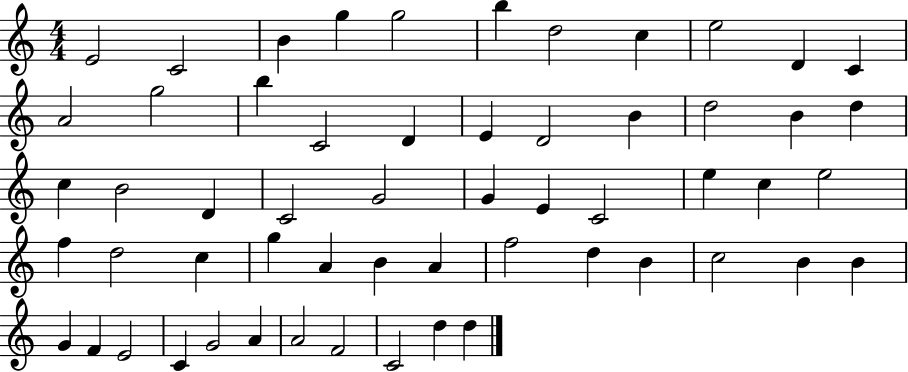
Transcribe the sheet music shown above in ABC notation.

X:1
T:
M:4/4
L:1/8
K:C
E4 C4 | B2 g2 g4 | b2 d4 c2 | e4 D2 C2 |
A4 g4 | b2 C4 D2 | E2 D4 B2 | d4 B2 d2 |
c2 B4 D2 | C4 G4 | G2 E2 C4 | e2 c2 e4 |
f2 d4 c2 | g2 A2 B2 A2 | f4 d2 B2 | c4 B2 B2 |
G2 F2 E4 | C2 G4 A2 | A4 F4 | C4 d2 d2 |]